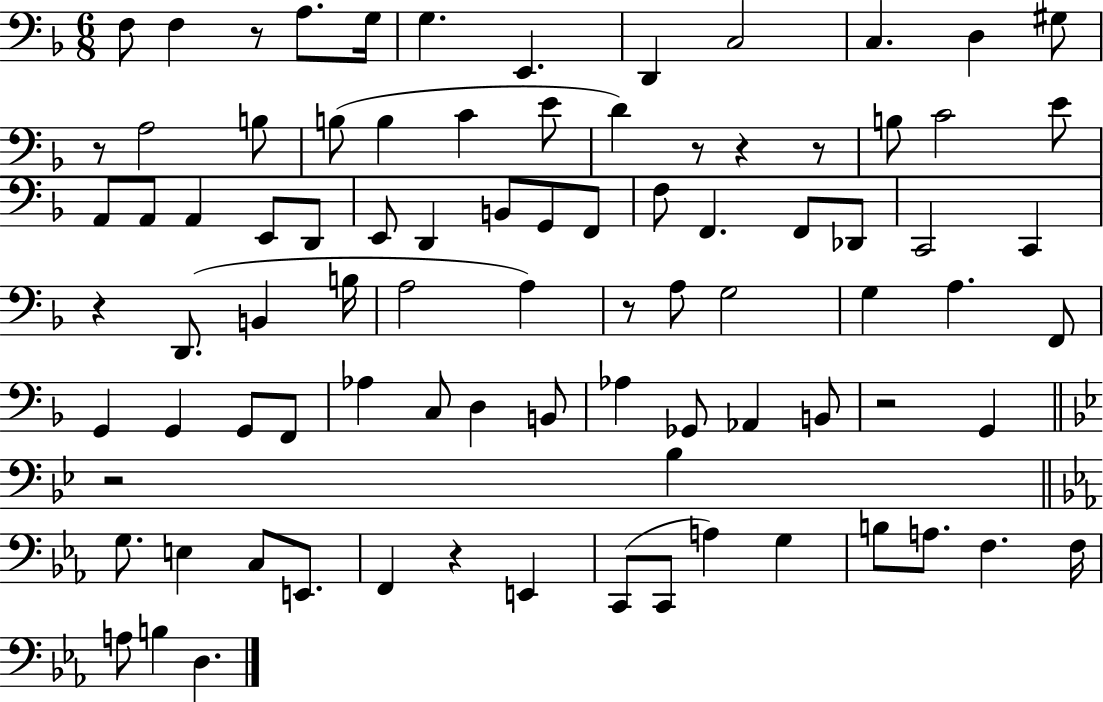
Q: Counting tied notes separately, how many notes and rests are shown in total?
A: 88